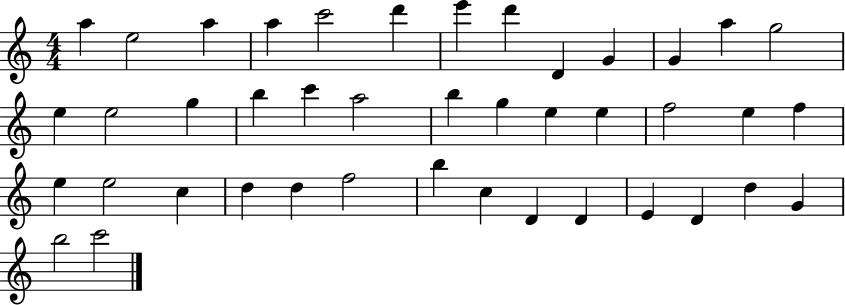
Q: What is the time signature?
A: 4/4